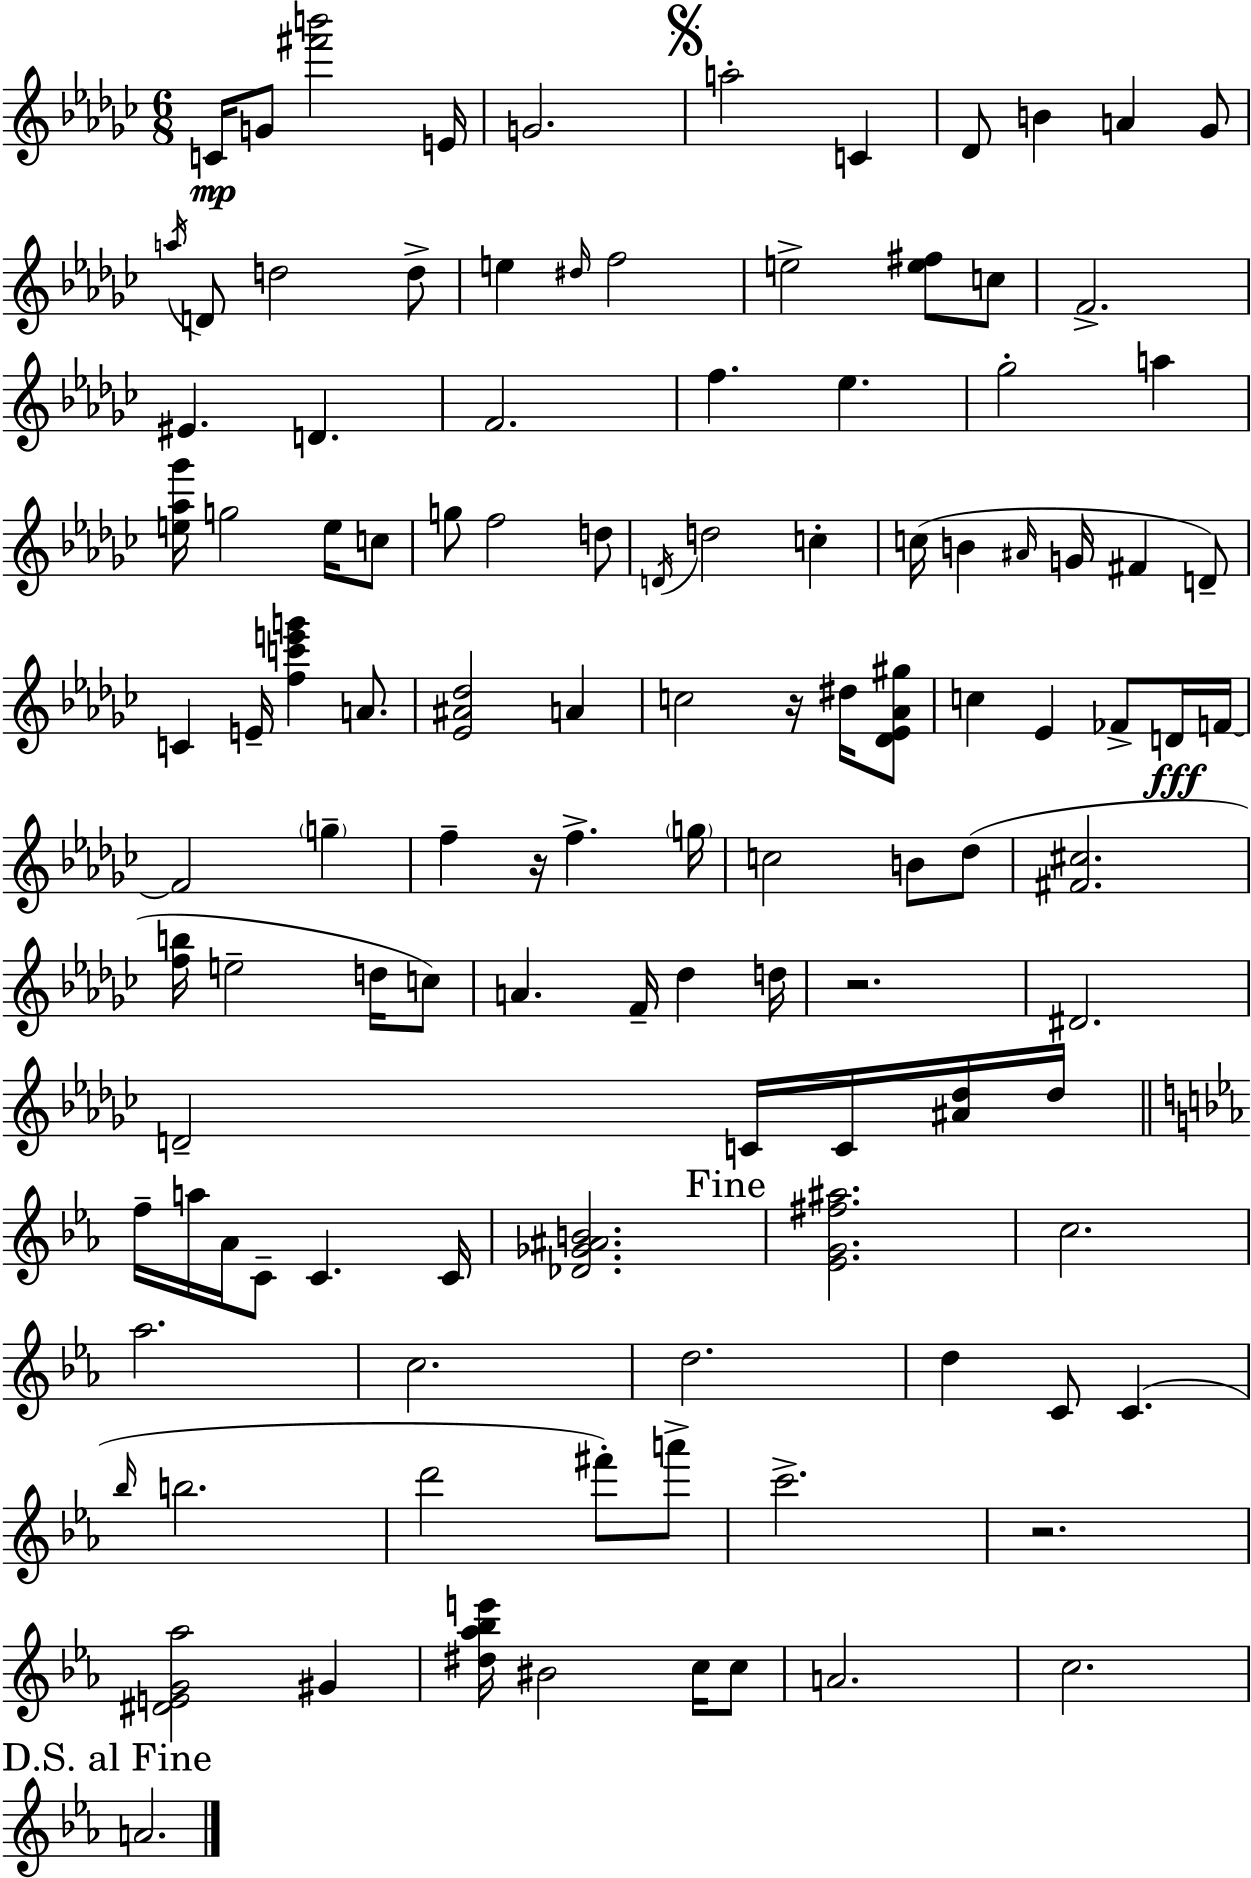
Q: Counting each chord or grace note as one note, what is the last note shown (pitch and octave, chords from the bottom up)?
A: A4